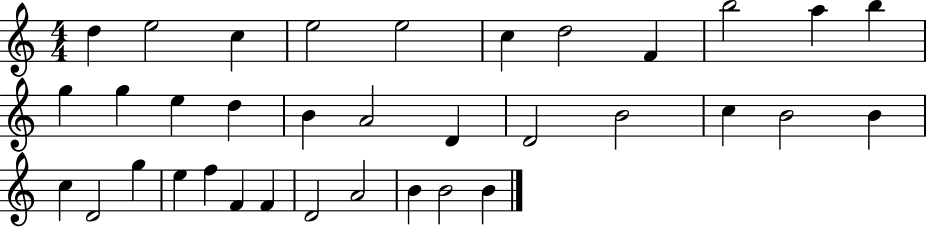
X:1
T:
M:4/4
L:1/8
K:C
d2 e4 c2 | e4 e4 | c2 d4 F2 | b4 a2 b2 |
g2 g2 e2 d2 | B2 A4 D2 | D4 B4 | c2 B4 B2 |
c2 D4 g2 | e2 f2 F2 F2 | D4 A4 | B2 B4 B2 |]